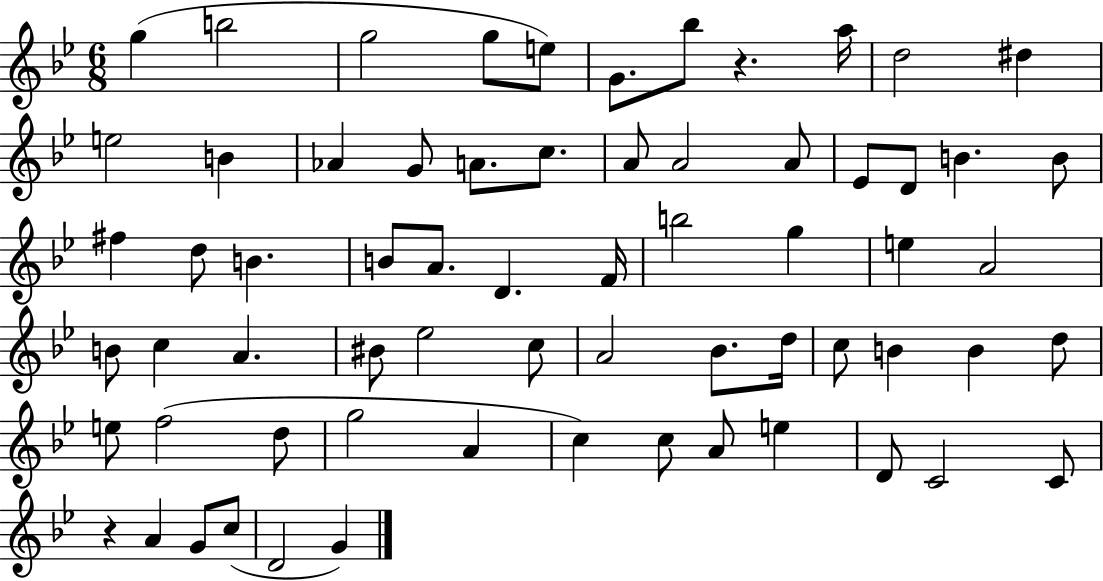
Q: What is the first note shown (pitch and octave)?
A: G5